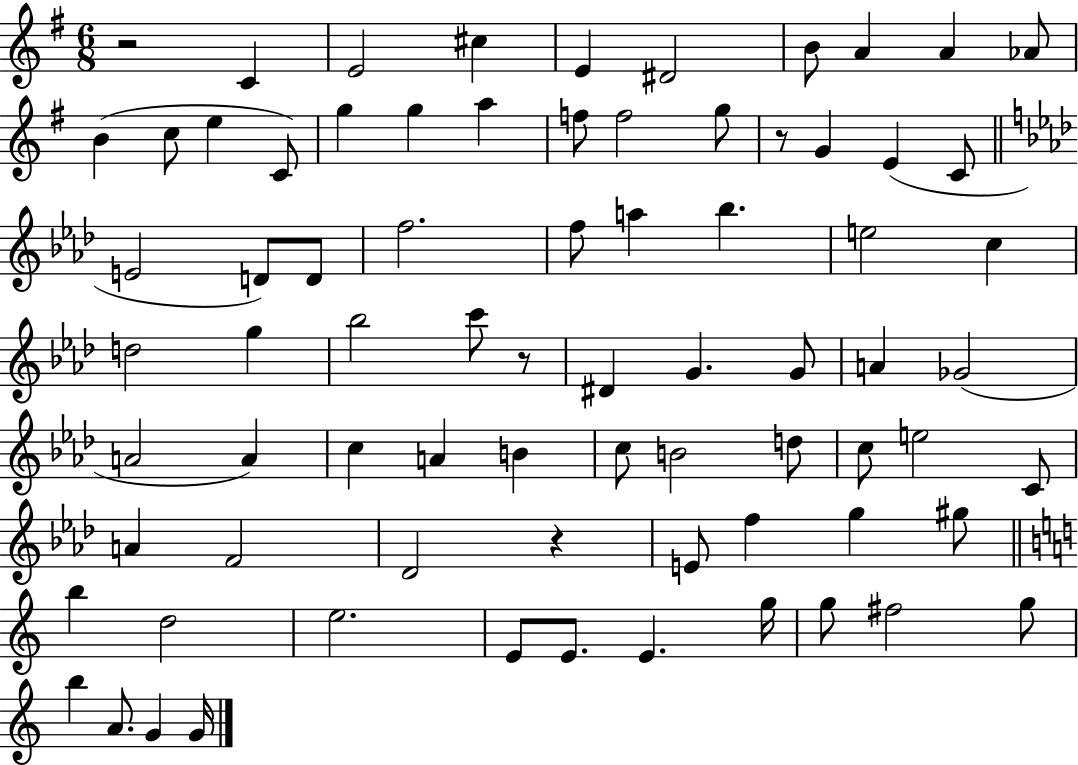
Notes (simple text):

R/h C4/q E4/h C#5/q E4/q D#4/h B4/e A4/q A4/q Ab4/e B4/q C5/e E5/q C4/e G5/q G5/q A5/q F5/e F5/h G5/e R/e G4/q E4/q C4/e E4/h D4/e D4/e F5/h. F5/e A5/q Bb5/q. E5/h C5/q D5/h G5/q Bb5/h C6/e R/e D#4/q G4/q. G4/e A4/q Gb4/h A4/h A4/q C5/q A4/q B4/q C5/e B4/h D5/e C5/e E5/h C4/e A4/q F4/h Db4/h R/q E4/e F5/q G5/q G#5/e B5/q D5/h E5/h. E4/e E4/e. E4/q. G5/s G5/e F#5/h G5/e B5/q A4/e. G4/q G4/s